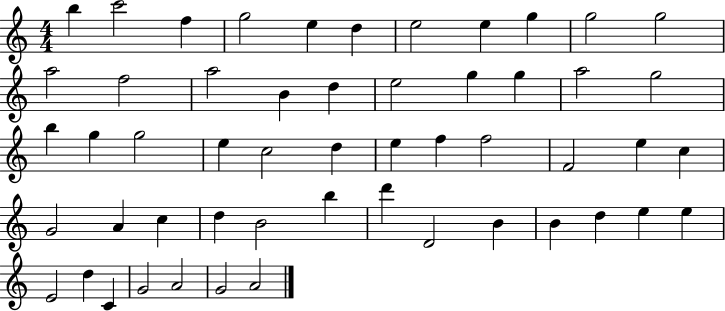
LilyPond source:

{
  \clef treble
  \numericTimeSignature
  \time 4/4
  \key c \major
  b''4 c'''2 f''4 | g''2 e''4 d''4 | e''2 e''4 g''4 | g''2 g''2 | \break a''2 f''2 | a''2 b'4 d''4 | e''2 g''4 g''4 | a''2 g''2 | \break b''4 g''4 g''2 | e''4 c''2 d''4 | e''4 f''4 f''2 | f'2 e''4 c''4 | \break g'2 a'4 c''4 | d''4 b'2 b''4 | d'''4 d'2 b'4 | b'4 d''4 e''4 e''4 | \break e'2 d''4 c'4 | g'2 a'2 | g'2 a'2 | \bar "|."
}